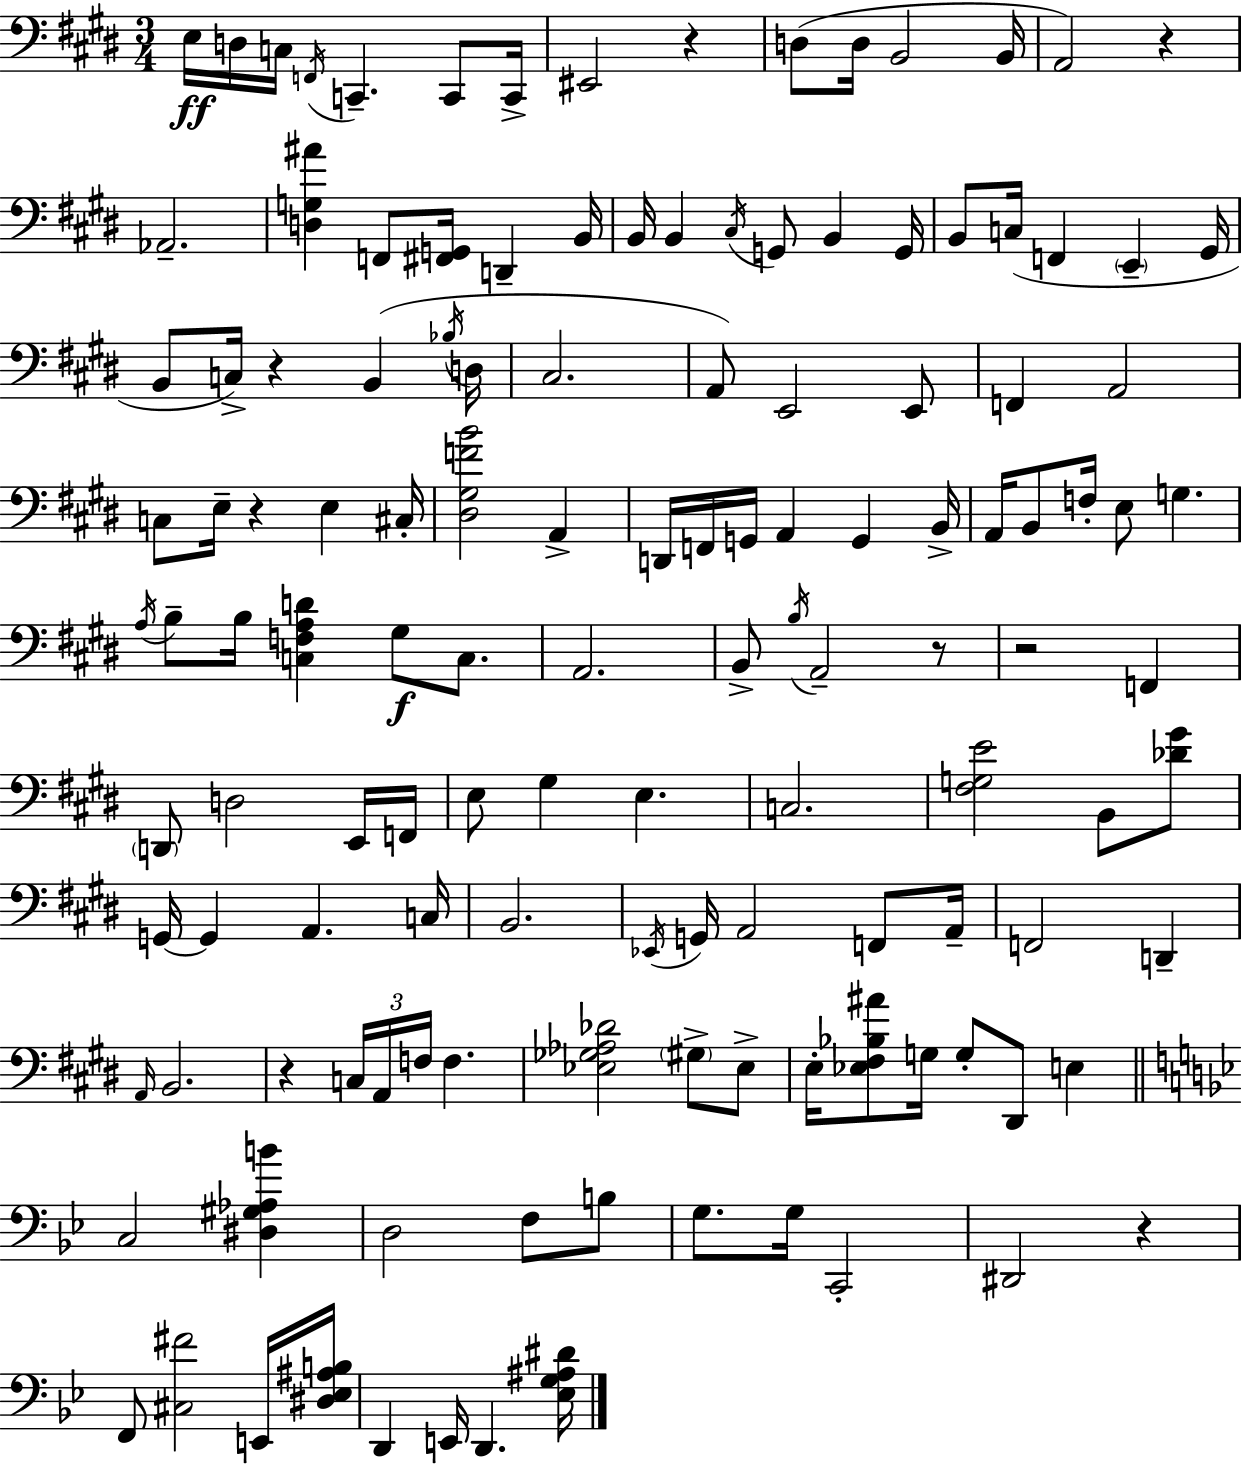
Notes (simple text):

E3/s D3/s C3/s {F2/s} C2/q. C2/e C2/s E#2/h R/q D3/e D3/s B2/h B2/s A2/h R/q Ab2/h. [D3,G3,A#4]/q F2/e [F#2,G2]/s D2/q B2/s B2/s B2/q {C#3/s} G2/e B2/q G2/s B2/e C3/s F2/q E2/q G#2/s B2/e C3/s R/q B2/q {Bb3/s} D3/s C#3/h. A2/e E2/h E2/e F2/q A2/h C3/e E3/s R/q E3/q C#3/s [D#3,G#3,F4,B4]/h A2/q D2/s F2/s G2/s A2/q G2/q B2/s A2/s B2/e F3/s E3/e G3/q. {A3/s} B3/e B3/s [C3,F3,A3,D4]/q G#3/e C3/e. A2/h. B2/e {B3/s} A2/h R/e R/h F2/q D2/e D3/h E2/s F2/s E3/e G#3/q E3/q. C3/h. [F#3,G3,E4]/h B2/e [Db4,G#4]/e G2/s G2/q A2/q. C3/s B2/h. {Eb2/s} G2/s A2/h F2/e A2/s F2/h D2/q {A2/s} B2/h. R/q 3(C3/s A2/s F3/s) F3/q. [Eb3,Gb3,Ab3,Db4]/h G#3/e Eb3/e E3/s [Eb3,F#3,Bb3,A#4]/e G3/s G3/e D#2/e E3/q C3/h [D#3,G#3,Ab3,B4]/q D3/h F3/e B3/e G3/e. G3/s C2/h D#2/h R/q F2/e [C#3,F#4]/h E2/s [D#3,Eb3,A#3,B3]/s D2/q E2/s D2/q. [Eb3,G3,A#3,D#4]/s